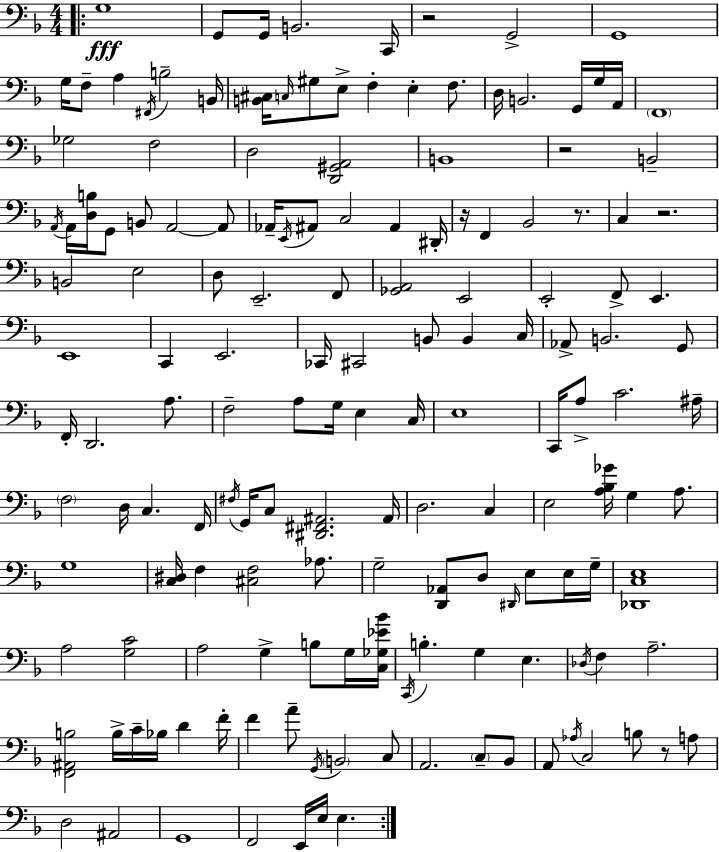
G3/w G2/e G2/s B2/h. C2/s R/h G2/h G2/w G3/s F3/e A3/q {F#2/s} B3/h B2/s [B2,C#3]/s {C3/s} G#3/e E3/e F3/q E3/q F3/e. D3/s B2/h. G2/s G3/s A2/s F2/w Gb3/h F3/h D3/h [D2,G#2,A2]/h B2/w R/h B2/h {A2/s} A2/s [D3,B3]/s G2/e B2/e A2/h A2/e Ab2/s {E2/s} A#2/e C3/h A#2/q D#2/s R/s F2/q Bb2/h R/e. C3/q R/h. B2/h E3/h D3/e E2/h. F2/e [Gb2,A2]/h E2/h E2/h F2/e E2/q. E2/w C2/q E2/h. Cb2/s C#2/h B2/e B2/q C3/s Ab2/e B2/h. G2/e F2/s D2/h. A3/e. F3/h A3/e G3/s E3/q C3/s E3/w C2/s A3/e C4/h. A#3/s F3/h D3/s C3/q. F2/s {F#3/s} G2/s C3/e [D#2,F#2,A#2]/h. A#2/s D3/h. C3/q E3/h [A3,Bb3,Gb4]/s G3/q A3/e. G3/w [C3,D#3]/s F3/q [C#3,F3]/h Ab3/e. G3/h [D2,Ab2]/e D3/e {D#2/s} E3/e E3/s G3/s [Db2,C3,E3]/w A3/h [G3,C4]/h A3/h G3/q B3/e G3/s [C3,Gb3,Eb4,Bb4]/s {C2/s} B3/q. G3/q E3/q. {Db3/s} F3/q A3/h. [F2,A#2,B3]/h B3/s C4/s Bb3/s D4/q F4/s F4/q A4/e {G2/s} B2/h C3/e A2/h. C3/e Bb2/e A2/e {Ab3/s} C3/h B3/e R/e A3/e D3/h A#2/h G2/w F2/h E2/s E3/s E3/q.